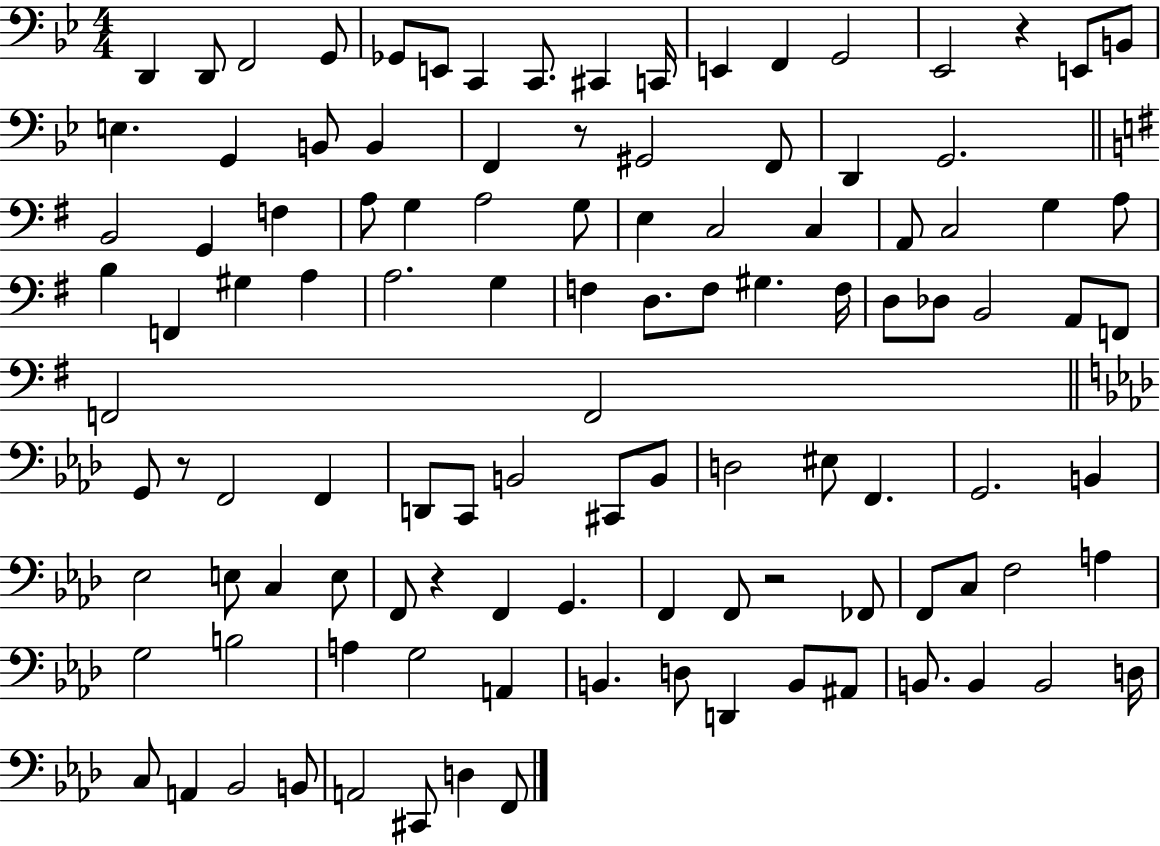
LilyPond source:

{
  \clef bass
  \numericTimeSignature
  \time 4/4
  \key bes \major
  d,4 d,8 f,2 g,8 | ges,8 e,8 c,4 c,8. cis,4 c,16 | e,4 f,4 g,2 | ees,2 r4 e,8 b,8 | \break e4. g,4 b,8 b,4 | f,4 r8 gis,2 f,8 | d,4 g,2. | \bar "||" \break \key g \major b,2 g,4 f4 | a8 g4 a2 g8 | e4 c2 c4 | a,8 c2 g4 a8 | \break b4 f,4 gis4 a4 | a2. g4 | f4 d8. f8 gis4. f16 | d8 des8 b,2 a,8 f,8 | \break f,2 f,2 | \bar "||" \break \key aes \major g,8 r8 f,2 f,4 | d,8 c,8 b,2 cis,8 b,8 | d2 eis8 f,4. | g,2. b,4 | \break ees2 e8 c4 e8 | f,8 r4 f,4 g,4. | f,4 f,8 r2 fes,8 | f,8 c8 f2 a4 | \break g2 b2 | a4 g2 a,4 | b,4. d8 d,4 b,8 ais,8 | b,8. b,4 b,2 d16 | \break c8 a,4 bes,2 b,8 | a,2 cis,8 d4 f,8 | \bar "|."
}